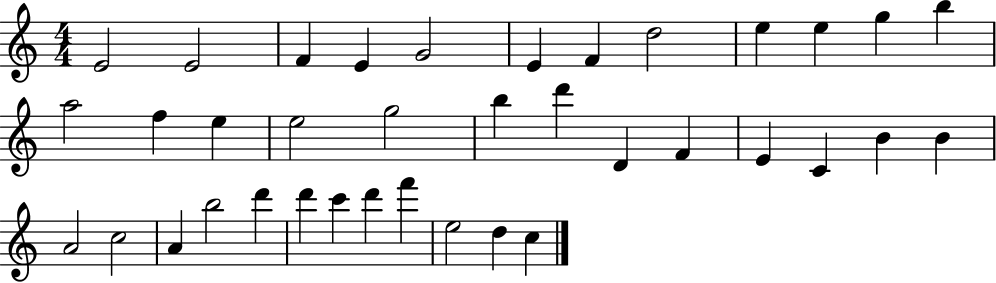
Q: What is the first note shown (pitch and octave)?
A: E4